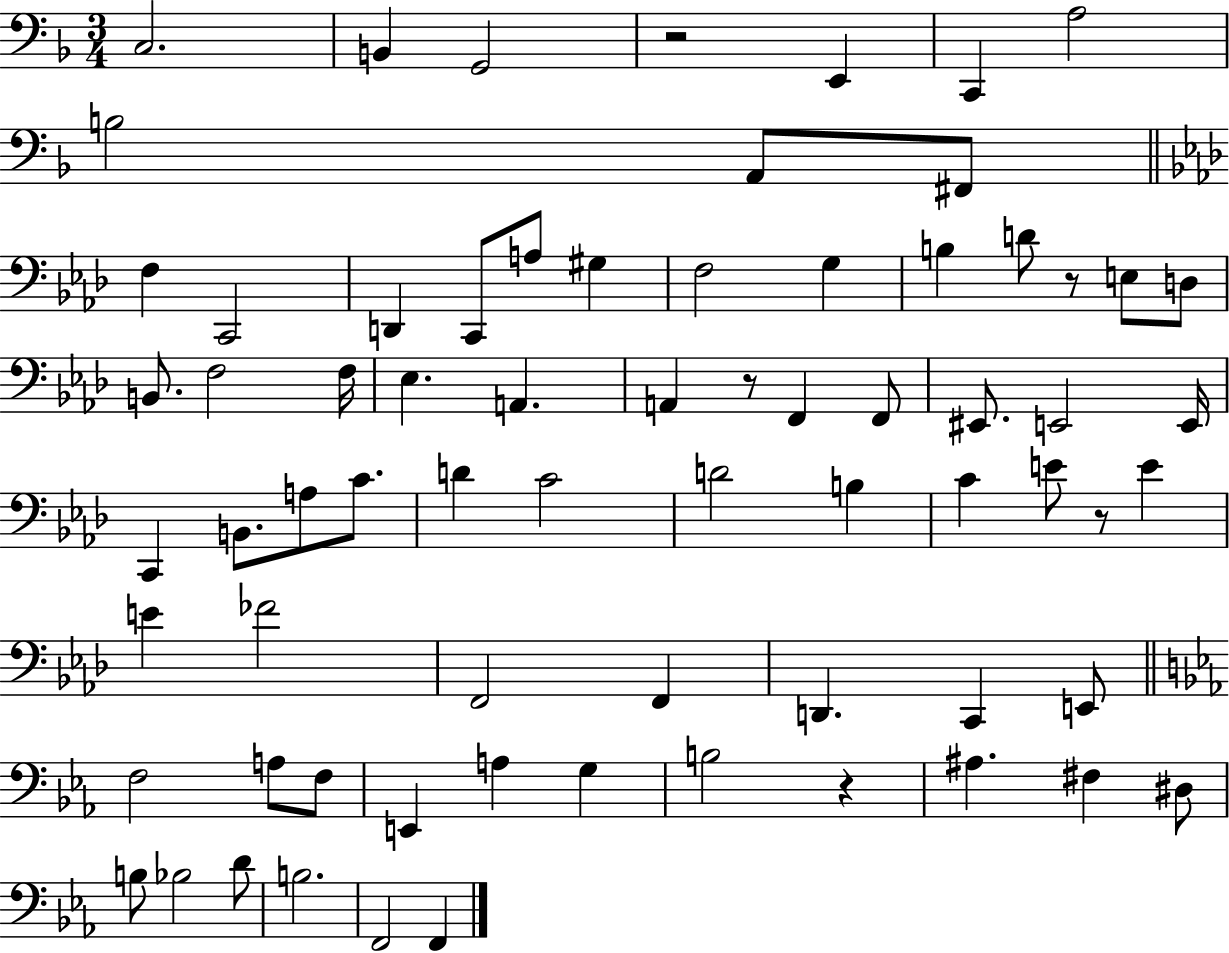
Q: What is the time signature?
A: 3/4